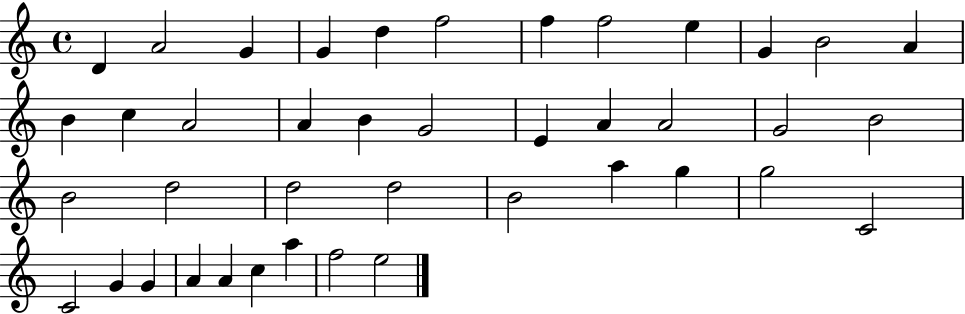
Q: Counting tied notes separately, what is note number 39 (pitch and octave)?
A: A5